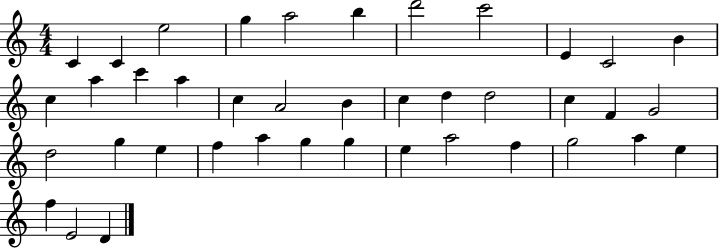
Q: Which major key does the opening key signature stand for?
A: C major